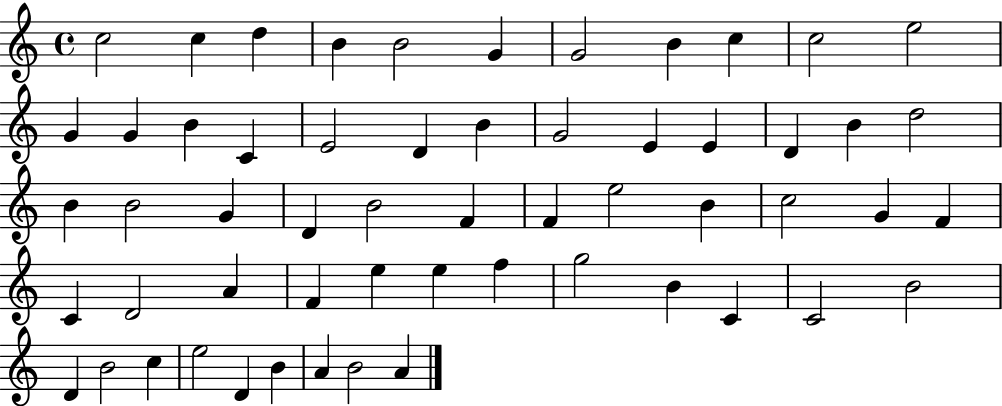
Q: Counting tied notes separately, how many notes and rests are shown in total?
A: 57